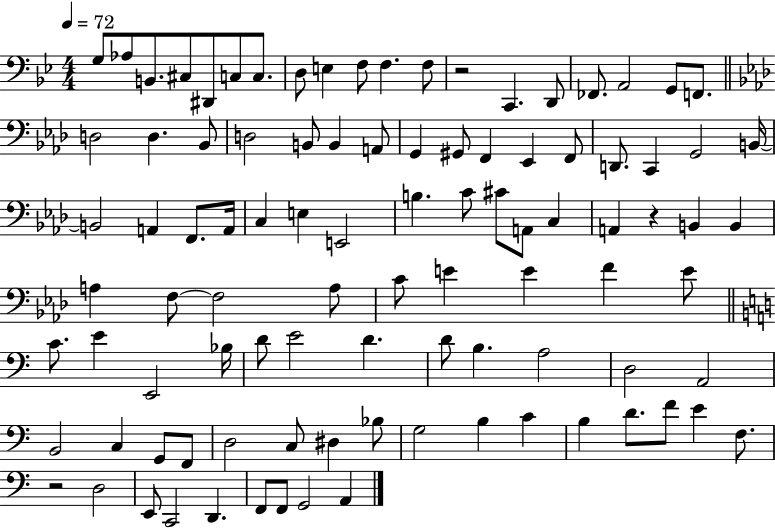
G3/e Ab3/e B2/e. C#3/e D#2/e C3/e C3/e. D3/e E3/q F3/e F3/q. F3/e R/h C2/q. D2/e Fb2/e. A2/h G2/e F2/e. D3/h D3/q. Bb2/e D3/h B2/e B2/q A2/e G2/q G#2/e F2/q Eb2/q F2/e D2/e. C2/q G2/h B2/s B2/h A2/q F2/e. A2/s C3/q E3/q E2/h B3/q. C4/e C#4/e A2/e C3/q A2/q R/q B2/q B2/q A3/q F3/e F3/h A3/e C4/e E4/q E4/q F4/q E4/e C4/e. E4/q E2/h Bb3/s D4/e E4/h D4/q. D4/e B3/q. A3/h D3/h A2/h B2/h C3/q G2/e F2/e D3/h C3/e D#3/q Bb3/e G3/h B3/q C4/q B3/q D4/e. F4/e E4/q F3/e. R/h D3/h E2/e C2/h D2/q. F2/e F2/e G2/h A2/q